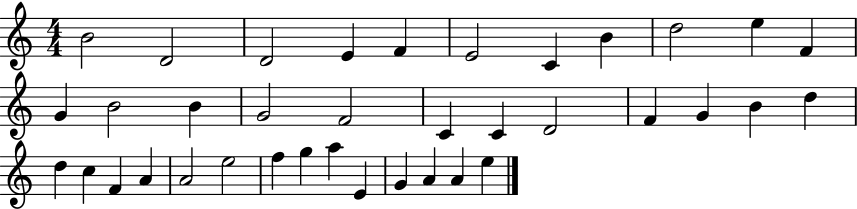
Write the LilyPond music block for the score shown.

{
  \clef treble
  \numericTimeSignature
  \time 4/4
  \key c \major
  b'2 d'2 | d'2 e'4 f'4 | e'2 c'4 b'4 | d''2 e''4 f'4 | \break g'4 b'2 b'4 | g'2 f'2 | c'4 c'4 d'2 | f'4 g'4 b'4 d''4 | \break d''4 c''4 f'4 a'4 | a'2 e''2 | f''4 g''4 a''4 e'4 | g'4 a'4 a'4 e''4 | \break \bar "|."
}